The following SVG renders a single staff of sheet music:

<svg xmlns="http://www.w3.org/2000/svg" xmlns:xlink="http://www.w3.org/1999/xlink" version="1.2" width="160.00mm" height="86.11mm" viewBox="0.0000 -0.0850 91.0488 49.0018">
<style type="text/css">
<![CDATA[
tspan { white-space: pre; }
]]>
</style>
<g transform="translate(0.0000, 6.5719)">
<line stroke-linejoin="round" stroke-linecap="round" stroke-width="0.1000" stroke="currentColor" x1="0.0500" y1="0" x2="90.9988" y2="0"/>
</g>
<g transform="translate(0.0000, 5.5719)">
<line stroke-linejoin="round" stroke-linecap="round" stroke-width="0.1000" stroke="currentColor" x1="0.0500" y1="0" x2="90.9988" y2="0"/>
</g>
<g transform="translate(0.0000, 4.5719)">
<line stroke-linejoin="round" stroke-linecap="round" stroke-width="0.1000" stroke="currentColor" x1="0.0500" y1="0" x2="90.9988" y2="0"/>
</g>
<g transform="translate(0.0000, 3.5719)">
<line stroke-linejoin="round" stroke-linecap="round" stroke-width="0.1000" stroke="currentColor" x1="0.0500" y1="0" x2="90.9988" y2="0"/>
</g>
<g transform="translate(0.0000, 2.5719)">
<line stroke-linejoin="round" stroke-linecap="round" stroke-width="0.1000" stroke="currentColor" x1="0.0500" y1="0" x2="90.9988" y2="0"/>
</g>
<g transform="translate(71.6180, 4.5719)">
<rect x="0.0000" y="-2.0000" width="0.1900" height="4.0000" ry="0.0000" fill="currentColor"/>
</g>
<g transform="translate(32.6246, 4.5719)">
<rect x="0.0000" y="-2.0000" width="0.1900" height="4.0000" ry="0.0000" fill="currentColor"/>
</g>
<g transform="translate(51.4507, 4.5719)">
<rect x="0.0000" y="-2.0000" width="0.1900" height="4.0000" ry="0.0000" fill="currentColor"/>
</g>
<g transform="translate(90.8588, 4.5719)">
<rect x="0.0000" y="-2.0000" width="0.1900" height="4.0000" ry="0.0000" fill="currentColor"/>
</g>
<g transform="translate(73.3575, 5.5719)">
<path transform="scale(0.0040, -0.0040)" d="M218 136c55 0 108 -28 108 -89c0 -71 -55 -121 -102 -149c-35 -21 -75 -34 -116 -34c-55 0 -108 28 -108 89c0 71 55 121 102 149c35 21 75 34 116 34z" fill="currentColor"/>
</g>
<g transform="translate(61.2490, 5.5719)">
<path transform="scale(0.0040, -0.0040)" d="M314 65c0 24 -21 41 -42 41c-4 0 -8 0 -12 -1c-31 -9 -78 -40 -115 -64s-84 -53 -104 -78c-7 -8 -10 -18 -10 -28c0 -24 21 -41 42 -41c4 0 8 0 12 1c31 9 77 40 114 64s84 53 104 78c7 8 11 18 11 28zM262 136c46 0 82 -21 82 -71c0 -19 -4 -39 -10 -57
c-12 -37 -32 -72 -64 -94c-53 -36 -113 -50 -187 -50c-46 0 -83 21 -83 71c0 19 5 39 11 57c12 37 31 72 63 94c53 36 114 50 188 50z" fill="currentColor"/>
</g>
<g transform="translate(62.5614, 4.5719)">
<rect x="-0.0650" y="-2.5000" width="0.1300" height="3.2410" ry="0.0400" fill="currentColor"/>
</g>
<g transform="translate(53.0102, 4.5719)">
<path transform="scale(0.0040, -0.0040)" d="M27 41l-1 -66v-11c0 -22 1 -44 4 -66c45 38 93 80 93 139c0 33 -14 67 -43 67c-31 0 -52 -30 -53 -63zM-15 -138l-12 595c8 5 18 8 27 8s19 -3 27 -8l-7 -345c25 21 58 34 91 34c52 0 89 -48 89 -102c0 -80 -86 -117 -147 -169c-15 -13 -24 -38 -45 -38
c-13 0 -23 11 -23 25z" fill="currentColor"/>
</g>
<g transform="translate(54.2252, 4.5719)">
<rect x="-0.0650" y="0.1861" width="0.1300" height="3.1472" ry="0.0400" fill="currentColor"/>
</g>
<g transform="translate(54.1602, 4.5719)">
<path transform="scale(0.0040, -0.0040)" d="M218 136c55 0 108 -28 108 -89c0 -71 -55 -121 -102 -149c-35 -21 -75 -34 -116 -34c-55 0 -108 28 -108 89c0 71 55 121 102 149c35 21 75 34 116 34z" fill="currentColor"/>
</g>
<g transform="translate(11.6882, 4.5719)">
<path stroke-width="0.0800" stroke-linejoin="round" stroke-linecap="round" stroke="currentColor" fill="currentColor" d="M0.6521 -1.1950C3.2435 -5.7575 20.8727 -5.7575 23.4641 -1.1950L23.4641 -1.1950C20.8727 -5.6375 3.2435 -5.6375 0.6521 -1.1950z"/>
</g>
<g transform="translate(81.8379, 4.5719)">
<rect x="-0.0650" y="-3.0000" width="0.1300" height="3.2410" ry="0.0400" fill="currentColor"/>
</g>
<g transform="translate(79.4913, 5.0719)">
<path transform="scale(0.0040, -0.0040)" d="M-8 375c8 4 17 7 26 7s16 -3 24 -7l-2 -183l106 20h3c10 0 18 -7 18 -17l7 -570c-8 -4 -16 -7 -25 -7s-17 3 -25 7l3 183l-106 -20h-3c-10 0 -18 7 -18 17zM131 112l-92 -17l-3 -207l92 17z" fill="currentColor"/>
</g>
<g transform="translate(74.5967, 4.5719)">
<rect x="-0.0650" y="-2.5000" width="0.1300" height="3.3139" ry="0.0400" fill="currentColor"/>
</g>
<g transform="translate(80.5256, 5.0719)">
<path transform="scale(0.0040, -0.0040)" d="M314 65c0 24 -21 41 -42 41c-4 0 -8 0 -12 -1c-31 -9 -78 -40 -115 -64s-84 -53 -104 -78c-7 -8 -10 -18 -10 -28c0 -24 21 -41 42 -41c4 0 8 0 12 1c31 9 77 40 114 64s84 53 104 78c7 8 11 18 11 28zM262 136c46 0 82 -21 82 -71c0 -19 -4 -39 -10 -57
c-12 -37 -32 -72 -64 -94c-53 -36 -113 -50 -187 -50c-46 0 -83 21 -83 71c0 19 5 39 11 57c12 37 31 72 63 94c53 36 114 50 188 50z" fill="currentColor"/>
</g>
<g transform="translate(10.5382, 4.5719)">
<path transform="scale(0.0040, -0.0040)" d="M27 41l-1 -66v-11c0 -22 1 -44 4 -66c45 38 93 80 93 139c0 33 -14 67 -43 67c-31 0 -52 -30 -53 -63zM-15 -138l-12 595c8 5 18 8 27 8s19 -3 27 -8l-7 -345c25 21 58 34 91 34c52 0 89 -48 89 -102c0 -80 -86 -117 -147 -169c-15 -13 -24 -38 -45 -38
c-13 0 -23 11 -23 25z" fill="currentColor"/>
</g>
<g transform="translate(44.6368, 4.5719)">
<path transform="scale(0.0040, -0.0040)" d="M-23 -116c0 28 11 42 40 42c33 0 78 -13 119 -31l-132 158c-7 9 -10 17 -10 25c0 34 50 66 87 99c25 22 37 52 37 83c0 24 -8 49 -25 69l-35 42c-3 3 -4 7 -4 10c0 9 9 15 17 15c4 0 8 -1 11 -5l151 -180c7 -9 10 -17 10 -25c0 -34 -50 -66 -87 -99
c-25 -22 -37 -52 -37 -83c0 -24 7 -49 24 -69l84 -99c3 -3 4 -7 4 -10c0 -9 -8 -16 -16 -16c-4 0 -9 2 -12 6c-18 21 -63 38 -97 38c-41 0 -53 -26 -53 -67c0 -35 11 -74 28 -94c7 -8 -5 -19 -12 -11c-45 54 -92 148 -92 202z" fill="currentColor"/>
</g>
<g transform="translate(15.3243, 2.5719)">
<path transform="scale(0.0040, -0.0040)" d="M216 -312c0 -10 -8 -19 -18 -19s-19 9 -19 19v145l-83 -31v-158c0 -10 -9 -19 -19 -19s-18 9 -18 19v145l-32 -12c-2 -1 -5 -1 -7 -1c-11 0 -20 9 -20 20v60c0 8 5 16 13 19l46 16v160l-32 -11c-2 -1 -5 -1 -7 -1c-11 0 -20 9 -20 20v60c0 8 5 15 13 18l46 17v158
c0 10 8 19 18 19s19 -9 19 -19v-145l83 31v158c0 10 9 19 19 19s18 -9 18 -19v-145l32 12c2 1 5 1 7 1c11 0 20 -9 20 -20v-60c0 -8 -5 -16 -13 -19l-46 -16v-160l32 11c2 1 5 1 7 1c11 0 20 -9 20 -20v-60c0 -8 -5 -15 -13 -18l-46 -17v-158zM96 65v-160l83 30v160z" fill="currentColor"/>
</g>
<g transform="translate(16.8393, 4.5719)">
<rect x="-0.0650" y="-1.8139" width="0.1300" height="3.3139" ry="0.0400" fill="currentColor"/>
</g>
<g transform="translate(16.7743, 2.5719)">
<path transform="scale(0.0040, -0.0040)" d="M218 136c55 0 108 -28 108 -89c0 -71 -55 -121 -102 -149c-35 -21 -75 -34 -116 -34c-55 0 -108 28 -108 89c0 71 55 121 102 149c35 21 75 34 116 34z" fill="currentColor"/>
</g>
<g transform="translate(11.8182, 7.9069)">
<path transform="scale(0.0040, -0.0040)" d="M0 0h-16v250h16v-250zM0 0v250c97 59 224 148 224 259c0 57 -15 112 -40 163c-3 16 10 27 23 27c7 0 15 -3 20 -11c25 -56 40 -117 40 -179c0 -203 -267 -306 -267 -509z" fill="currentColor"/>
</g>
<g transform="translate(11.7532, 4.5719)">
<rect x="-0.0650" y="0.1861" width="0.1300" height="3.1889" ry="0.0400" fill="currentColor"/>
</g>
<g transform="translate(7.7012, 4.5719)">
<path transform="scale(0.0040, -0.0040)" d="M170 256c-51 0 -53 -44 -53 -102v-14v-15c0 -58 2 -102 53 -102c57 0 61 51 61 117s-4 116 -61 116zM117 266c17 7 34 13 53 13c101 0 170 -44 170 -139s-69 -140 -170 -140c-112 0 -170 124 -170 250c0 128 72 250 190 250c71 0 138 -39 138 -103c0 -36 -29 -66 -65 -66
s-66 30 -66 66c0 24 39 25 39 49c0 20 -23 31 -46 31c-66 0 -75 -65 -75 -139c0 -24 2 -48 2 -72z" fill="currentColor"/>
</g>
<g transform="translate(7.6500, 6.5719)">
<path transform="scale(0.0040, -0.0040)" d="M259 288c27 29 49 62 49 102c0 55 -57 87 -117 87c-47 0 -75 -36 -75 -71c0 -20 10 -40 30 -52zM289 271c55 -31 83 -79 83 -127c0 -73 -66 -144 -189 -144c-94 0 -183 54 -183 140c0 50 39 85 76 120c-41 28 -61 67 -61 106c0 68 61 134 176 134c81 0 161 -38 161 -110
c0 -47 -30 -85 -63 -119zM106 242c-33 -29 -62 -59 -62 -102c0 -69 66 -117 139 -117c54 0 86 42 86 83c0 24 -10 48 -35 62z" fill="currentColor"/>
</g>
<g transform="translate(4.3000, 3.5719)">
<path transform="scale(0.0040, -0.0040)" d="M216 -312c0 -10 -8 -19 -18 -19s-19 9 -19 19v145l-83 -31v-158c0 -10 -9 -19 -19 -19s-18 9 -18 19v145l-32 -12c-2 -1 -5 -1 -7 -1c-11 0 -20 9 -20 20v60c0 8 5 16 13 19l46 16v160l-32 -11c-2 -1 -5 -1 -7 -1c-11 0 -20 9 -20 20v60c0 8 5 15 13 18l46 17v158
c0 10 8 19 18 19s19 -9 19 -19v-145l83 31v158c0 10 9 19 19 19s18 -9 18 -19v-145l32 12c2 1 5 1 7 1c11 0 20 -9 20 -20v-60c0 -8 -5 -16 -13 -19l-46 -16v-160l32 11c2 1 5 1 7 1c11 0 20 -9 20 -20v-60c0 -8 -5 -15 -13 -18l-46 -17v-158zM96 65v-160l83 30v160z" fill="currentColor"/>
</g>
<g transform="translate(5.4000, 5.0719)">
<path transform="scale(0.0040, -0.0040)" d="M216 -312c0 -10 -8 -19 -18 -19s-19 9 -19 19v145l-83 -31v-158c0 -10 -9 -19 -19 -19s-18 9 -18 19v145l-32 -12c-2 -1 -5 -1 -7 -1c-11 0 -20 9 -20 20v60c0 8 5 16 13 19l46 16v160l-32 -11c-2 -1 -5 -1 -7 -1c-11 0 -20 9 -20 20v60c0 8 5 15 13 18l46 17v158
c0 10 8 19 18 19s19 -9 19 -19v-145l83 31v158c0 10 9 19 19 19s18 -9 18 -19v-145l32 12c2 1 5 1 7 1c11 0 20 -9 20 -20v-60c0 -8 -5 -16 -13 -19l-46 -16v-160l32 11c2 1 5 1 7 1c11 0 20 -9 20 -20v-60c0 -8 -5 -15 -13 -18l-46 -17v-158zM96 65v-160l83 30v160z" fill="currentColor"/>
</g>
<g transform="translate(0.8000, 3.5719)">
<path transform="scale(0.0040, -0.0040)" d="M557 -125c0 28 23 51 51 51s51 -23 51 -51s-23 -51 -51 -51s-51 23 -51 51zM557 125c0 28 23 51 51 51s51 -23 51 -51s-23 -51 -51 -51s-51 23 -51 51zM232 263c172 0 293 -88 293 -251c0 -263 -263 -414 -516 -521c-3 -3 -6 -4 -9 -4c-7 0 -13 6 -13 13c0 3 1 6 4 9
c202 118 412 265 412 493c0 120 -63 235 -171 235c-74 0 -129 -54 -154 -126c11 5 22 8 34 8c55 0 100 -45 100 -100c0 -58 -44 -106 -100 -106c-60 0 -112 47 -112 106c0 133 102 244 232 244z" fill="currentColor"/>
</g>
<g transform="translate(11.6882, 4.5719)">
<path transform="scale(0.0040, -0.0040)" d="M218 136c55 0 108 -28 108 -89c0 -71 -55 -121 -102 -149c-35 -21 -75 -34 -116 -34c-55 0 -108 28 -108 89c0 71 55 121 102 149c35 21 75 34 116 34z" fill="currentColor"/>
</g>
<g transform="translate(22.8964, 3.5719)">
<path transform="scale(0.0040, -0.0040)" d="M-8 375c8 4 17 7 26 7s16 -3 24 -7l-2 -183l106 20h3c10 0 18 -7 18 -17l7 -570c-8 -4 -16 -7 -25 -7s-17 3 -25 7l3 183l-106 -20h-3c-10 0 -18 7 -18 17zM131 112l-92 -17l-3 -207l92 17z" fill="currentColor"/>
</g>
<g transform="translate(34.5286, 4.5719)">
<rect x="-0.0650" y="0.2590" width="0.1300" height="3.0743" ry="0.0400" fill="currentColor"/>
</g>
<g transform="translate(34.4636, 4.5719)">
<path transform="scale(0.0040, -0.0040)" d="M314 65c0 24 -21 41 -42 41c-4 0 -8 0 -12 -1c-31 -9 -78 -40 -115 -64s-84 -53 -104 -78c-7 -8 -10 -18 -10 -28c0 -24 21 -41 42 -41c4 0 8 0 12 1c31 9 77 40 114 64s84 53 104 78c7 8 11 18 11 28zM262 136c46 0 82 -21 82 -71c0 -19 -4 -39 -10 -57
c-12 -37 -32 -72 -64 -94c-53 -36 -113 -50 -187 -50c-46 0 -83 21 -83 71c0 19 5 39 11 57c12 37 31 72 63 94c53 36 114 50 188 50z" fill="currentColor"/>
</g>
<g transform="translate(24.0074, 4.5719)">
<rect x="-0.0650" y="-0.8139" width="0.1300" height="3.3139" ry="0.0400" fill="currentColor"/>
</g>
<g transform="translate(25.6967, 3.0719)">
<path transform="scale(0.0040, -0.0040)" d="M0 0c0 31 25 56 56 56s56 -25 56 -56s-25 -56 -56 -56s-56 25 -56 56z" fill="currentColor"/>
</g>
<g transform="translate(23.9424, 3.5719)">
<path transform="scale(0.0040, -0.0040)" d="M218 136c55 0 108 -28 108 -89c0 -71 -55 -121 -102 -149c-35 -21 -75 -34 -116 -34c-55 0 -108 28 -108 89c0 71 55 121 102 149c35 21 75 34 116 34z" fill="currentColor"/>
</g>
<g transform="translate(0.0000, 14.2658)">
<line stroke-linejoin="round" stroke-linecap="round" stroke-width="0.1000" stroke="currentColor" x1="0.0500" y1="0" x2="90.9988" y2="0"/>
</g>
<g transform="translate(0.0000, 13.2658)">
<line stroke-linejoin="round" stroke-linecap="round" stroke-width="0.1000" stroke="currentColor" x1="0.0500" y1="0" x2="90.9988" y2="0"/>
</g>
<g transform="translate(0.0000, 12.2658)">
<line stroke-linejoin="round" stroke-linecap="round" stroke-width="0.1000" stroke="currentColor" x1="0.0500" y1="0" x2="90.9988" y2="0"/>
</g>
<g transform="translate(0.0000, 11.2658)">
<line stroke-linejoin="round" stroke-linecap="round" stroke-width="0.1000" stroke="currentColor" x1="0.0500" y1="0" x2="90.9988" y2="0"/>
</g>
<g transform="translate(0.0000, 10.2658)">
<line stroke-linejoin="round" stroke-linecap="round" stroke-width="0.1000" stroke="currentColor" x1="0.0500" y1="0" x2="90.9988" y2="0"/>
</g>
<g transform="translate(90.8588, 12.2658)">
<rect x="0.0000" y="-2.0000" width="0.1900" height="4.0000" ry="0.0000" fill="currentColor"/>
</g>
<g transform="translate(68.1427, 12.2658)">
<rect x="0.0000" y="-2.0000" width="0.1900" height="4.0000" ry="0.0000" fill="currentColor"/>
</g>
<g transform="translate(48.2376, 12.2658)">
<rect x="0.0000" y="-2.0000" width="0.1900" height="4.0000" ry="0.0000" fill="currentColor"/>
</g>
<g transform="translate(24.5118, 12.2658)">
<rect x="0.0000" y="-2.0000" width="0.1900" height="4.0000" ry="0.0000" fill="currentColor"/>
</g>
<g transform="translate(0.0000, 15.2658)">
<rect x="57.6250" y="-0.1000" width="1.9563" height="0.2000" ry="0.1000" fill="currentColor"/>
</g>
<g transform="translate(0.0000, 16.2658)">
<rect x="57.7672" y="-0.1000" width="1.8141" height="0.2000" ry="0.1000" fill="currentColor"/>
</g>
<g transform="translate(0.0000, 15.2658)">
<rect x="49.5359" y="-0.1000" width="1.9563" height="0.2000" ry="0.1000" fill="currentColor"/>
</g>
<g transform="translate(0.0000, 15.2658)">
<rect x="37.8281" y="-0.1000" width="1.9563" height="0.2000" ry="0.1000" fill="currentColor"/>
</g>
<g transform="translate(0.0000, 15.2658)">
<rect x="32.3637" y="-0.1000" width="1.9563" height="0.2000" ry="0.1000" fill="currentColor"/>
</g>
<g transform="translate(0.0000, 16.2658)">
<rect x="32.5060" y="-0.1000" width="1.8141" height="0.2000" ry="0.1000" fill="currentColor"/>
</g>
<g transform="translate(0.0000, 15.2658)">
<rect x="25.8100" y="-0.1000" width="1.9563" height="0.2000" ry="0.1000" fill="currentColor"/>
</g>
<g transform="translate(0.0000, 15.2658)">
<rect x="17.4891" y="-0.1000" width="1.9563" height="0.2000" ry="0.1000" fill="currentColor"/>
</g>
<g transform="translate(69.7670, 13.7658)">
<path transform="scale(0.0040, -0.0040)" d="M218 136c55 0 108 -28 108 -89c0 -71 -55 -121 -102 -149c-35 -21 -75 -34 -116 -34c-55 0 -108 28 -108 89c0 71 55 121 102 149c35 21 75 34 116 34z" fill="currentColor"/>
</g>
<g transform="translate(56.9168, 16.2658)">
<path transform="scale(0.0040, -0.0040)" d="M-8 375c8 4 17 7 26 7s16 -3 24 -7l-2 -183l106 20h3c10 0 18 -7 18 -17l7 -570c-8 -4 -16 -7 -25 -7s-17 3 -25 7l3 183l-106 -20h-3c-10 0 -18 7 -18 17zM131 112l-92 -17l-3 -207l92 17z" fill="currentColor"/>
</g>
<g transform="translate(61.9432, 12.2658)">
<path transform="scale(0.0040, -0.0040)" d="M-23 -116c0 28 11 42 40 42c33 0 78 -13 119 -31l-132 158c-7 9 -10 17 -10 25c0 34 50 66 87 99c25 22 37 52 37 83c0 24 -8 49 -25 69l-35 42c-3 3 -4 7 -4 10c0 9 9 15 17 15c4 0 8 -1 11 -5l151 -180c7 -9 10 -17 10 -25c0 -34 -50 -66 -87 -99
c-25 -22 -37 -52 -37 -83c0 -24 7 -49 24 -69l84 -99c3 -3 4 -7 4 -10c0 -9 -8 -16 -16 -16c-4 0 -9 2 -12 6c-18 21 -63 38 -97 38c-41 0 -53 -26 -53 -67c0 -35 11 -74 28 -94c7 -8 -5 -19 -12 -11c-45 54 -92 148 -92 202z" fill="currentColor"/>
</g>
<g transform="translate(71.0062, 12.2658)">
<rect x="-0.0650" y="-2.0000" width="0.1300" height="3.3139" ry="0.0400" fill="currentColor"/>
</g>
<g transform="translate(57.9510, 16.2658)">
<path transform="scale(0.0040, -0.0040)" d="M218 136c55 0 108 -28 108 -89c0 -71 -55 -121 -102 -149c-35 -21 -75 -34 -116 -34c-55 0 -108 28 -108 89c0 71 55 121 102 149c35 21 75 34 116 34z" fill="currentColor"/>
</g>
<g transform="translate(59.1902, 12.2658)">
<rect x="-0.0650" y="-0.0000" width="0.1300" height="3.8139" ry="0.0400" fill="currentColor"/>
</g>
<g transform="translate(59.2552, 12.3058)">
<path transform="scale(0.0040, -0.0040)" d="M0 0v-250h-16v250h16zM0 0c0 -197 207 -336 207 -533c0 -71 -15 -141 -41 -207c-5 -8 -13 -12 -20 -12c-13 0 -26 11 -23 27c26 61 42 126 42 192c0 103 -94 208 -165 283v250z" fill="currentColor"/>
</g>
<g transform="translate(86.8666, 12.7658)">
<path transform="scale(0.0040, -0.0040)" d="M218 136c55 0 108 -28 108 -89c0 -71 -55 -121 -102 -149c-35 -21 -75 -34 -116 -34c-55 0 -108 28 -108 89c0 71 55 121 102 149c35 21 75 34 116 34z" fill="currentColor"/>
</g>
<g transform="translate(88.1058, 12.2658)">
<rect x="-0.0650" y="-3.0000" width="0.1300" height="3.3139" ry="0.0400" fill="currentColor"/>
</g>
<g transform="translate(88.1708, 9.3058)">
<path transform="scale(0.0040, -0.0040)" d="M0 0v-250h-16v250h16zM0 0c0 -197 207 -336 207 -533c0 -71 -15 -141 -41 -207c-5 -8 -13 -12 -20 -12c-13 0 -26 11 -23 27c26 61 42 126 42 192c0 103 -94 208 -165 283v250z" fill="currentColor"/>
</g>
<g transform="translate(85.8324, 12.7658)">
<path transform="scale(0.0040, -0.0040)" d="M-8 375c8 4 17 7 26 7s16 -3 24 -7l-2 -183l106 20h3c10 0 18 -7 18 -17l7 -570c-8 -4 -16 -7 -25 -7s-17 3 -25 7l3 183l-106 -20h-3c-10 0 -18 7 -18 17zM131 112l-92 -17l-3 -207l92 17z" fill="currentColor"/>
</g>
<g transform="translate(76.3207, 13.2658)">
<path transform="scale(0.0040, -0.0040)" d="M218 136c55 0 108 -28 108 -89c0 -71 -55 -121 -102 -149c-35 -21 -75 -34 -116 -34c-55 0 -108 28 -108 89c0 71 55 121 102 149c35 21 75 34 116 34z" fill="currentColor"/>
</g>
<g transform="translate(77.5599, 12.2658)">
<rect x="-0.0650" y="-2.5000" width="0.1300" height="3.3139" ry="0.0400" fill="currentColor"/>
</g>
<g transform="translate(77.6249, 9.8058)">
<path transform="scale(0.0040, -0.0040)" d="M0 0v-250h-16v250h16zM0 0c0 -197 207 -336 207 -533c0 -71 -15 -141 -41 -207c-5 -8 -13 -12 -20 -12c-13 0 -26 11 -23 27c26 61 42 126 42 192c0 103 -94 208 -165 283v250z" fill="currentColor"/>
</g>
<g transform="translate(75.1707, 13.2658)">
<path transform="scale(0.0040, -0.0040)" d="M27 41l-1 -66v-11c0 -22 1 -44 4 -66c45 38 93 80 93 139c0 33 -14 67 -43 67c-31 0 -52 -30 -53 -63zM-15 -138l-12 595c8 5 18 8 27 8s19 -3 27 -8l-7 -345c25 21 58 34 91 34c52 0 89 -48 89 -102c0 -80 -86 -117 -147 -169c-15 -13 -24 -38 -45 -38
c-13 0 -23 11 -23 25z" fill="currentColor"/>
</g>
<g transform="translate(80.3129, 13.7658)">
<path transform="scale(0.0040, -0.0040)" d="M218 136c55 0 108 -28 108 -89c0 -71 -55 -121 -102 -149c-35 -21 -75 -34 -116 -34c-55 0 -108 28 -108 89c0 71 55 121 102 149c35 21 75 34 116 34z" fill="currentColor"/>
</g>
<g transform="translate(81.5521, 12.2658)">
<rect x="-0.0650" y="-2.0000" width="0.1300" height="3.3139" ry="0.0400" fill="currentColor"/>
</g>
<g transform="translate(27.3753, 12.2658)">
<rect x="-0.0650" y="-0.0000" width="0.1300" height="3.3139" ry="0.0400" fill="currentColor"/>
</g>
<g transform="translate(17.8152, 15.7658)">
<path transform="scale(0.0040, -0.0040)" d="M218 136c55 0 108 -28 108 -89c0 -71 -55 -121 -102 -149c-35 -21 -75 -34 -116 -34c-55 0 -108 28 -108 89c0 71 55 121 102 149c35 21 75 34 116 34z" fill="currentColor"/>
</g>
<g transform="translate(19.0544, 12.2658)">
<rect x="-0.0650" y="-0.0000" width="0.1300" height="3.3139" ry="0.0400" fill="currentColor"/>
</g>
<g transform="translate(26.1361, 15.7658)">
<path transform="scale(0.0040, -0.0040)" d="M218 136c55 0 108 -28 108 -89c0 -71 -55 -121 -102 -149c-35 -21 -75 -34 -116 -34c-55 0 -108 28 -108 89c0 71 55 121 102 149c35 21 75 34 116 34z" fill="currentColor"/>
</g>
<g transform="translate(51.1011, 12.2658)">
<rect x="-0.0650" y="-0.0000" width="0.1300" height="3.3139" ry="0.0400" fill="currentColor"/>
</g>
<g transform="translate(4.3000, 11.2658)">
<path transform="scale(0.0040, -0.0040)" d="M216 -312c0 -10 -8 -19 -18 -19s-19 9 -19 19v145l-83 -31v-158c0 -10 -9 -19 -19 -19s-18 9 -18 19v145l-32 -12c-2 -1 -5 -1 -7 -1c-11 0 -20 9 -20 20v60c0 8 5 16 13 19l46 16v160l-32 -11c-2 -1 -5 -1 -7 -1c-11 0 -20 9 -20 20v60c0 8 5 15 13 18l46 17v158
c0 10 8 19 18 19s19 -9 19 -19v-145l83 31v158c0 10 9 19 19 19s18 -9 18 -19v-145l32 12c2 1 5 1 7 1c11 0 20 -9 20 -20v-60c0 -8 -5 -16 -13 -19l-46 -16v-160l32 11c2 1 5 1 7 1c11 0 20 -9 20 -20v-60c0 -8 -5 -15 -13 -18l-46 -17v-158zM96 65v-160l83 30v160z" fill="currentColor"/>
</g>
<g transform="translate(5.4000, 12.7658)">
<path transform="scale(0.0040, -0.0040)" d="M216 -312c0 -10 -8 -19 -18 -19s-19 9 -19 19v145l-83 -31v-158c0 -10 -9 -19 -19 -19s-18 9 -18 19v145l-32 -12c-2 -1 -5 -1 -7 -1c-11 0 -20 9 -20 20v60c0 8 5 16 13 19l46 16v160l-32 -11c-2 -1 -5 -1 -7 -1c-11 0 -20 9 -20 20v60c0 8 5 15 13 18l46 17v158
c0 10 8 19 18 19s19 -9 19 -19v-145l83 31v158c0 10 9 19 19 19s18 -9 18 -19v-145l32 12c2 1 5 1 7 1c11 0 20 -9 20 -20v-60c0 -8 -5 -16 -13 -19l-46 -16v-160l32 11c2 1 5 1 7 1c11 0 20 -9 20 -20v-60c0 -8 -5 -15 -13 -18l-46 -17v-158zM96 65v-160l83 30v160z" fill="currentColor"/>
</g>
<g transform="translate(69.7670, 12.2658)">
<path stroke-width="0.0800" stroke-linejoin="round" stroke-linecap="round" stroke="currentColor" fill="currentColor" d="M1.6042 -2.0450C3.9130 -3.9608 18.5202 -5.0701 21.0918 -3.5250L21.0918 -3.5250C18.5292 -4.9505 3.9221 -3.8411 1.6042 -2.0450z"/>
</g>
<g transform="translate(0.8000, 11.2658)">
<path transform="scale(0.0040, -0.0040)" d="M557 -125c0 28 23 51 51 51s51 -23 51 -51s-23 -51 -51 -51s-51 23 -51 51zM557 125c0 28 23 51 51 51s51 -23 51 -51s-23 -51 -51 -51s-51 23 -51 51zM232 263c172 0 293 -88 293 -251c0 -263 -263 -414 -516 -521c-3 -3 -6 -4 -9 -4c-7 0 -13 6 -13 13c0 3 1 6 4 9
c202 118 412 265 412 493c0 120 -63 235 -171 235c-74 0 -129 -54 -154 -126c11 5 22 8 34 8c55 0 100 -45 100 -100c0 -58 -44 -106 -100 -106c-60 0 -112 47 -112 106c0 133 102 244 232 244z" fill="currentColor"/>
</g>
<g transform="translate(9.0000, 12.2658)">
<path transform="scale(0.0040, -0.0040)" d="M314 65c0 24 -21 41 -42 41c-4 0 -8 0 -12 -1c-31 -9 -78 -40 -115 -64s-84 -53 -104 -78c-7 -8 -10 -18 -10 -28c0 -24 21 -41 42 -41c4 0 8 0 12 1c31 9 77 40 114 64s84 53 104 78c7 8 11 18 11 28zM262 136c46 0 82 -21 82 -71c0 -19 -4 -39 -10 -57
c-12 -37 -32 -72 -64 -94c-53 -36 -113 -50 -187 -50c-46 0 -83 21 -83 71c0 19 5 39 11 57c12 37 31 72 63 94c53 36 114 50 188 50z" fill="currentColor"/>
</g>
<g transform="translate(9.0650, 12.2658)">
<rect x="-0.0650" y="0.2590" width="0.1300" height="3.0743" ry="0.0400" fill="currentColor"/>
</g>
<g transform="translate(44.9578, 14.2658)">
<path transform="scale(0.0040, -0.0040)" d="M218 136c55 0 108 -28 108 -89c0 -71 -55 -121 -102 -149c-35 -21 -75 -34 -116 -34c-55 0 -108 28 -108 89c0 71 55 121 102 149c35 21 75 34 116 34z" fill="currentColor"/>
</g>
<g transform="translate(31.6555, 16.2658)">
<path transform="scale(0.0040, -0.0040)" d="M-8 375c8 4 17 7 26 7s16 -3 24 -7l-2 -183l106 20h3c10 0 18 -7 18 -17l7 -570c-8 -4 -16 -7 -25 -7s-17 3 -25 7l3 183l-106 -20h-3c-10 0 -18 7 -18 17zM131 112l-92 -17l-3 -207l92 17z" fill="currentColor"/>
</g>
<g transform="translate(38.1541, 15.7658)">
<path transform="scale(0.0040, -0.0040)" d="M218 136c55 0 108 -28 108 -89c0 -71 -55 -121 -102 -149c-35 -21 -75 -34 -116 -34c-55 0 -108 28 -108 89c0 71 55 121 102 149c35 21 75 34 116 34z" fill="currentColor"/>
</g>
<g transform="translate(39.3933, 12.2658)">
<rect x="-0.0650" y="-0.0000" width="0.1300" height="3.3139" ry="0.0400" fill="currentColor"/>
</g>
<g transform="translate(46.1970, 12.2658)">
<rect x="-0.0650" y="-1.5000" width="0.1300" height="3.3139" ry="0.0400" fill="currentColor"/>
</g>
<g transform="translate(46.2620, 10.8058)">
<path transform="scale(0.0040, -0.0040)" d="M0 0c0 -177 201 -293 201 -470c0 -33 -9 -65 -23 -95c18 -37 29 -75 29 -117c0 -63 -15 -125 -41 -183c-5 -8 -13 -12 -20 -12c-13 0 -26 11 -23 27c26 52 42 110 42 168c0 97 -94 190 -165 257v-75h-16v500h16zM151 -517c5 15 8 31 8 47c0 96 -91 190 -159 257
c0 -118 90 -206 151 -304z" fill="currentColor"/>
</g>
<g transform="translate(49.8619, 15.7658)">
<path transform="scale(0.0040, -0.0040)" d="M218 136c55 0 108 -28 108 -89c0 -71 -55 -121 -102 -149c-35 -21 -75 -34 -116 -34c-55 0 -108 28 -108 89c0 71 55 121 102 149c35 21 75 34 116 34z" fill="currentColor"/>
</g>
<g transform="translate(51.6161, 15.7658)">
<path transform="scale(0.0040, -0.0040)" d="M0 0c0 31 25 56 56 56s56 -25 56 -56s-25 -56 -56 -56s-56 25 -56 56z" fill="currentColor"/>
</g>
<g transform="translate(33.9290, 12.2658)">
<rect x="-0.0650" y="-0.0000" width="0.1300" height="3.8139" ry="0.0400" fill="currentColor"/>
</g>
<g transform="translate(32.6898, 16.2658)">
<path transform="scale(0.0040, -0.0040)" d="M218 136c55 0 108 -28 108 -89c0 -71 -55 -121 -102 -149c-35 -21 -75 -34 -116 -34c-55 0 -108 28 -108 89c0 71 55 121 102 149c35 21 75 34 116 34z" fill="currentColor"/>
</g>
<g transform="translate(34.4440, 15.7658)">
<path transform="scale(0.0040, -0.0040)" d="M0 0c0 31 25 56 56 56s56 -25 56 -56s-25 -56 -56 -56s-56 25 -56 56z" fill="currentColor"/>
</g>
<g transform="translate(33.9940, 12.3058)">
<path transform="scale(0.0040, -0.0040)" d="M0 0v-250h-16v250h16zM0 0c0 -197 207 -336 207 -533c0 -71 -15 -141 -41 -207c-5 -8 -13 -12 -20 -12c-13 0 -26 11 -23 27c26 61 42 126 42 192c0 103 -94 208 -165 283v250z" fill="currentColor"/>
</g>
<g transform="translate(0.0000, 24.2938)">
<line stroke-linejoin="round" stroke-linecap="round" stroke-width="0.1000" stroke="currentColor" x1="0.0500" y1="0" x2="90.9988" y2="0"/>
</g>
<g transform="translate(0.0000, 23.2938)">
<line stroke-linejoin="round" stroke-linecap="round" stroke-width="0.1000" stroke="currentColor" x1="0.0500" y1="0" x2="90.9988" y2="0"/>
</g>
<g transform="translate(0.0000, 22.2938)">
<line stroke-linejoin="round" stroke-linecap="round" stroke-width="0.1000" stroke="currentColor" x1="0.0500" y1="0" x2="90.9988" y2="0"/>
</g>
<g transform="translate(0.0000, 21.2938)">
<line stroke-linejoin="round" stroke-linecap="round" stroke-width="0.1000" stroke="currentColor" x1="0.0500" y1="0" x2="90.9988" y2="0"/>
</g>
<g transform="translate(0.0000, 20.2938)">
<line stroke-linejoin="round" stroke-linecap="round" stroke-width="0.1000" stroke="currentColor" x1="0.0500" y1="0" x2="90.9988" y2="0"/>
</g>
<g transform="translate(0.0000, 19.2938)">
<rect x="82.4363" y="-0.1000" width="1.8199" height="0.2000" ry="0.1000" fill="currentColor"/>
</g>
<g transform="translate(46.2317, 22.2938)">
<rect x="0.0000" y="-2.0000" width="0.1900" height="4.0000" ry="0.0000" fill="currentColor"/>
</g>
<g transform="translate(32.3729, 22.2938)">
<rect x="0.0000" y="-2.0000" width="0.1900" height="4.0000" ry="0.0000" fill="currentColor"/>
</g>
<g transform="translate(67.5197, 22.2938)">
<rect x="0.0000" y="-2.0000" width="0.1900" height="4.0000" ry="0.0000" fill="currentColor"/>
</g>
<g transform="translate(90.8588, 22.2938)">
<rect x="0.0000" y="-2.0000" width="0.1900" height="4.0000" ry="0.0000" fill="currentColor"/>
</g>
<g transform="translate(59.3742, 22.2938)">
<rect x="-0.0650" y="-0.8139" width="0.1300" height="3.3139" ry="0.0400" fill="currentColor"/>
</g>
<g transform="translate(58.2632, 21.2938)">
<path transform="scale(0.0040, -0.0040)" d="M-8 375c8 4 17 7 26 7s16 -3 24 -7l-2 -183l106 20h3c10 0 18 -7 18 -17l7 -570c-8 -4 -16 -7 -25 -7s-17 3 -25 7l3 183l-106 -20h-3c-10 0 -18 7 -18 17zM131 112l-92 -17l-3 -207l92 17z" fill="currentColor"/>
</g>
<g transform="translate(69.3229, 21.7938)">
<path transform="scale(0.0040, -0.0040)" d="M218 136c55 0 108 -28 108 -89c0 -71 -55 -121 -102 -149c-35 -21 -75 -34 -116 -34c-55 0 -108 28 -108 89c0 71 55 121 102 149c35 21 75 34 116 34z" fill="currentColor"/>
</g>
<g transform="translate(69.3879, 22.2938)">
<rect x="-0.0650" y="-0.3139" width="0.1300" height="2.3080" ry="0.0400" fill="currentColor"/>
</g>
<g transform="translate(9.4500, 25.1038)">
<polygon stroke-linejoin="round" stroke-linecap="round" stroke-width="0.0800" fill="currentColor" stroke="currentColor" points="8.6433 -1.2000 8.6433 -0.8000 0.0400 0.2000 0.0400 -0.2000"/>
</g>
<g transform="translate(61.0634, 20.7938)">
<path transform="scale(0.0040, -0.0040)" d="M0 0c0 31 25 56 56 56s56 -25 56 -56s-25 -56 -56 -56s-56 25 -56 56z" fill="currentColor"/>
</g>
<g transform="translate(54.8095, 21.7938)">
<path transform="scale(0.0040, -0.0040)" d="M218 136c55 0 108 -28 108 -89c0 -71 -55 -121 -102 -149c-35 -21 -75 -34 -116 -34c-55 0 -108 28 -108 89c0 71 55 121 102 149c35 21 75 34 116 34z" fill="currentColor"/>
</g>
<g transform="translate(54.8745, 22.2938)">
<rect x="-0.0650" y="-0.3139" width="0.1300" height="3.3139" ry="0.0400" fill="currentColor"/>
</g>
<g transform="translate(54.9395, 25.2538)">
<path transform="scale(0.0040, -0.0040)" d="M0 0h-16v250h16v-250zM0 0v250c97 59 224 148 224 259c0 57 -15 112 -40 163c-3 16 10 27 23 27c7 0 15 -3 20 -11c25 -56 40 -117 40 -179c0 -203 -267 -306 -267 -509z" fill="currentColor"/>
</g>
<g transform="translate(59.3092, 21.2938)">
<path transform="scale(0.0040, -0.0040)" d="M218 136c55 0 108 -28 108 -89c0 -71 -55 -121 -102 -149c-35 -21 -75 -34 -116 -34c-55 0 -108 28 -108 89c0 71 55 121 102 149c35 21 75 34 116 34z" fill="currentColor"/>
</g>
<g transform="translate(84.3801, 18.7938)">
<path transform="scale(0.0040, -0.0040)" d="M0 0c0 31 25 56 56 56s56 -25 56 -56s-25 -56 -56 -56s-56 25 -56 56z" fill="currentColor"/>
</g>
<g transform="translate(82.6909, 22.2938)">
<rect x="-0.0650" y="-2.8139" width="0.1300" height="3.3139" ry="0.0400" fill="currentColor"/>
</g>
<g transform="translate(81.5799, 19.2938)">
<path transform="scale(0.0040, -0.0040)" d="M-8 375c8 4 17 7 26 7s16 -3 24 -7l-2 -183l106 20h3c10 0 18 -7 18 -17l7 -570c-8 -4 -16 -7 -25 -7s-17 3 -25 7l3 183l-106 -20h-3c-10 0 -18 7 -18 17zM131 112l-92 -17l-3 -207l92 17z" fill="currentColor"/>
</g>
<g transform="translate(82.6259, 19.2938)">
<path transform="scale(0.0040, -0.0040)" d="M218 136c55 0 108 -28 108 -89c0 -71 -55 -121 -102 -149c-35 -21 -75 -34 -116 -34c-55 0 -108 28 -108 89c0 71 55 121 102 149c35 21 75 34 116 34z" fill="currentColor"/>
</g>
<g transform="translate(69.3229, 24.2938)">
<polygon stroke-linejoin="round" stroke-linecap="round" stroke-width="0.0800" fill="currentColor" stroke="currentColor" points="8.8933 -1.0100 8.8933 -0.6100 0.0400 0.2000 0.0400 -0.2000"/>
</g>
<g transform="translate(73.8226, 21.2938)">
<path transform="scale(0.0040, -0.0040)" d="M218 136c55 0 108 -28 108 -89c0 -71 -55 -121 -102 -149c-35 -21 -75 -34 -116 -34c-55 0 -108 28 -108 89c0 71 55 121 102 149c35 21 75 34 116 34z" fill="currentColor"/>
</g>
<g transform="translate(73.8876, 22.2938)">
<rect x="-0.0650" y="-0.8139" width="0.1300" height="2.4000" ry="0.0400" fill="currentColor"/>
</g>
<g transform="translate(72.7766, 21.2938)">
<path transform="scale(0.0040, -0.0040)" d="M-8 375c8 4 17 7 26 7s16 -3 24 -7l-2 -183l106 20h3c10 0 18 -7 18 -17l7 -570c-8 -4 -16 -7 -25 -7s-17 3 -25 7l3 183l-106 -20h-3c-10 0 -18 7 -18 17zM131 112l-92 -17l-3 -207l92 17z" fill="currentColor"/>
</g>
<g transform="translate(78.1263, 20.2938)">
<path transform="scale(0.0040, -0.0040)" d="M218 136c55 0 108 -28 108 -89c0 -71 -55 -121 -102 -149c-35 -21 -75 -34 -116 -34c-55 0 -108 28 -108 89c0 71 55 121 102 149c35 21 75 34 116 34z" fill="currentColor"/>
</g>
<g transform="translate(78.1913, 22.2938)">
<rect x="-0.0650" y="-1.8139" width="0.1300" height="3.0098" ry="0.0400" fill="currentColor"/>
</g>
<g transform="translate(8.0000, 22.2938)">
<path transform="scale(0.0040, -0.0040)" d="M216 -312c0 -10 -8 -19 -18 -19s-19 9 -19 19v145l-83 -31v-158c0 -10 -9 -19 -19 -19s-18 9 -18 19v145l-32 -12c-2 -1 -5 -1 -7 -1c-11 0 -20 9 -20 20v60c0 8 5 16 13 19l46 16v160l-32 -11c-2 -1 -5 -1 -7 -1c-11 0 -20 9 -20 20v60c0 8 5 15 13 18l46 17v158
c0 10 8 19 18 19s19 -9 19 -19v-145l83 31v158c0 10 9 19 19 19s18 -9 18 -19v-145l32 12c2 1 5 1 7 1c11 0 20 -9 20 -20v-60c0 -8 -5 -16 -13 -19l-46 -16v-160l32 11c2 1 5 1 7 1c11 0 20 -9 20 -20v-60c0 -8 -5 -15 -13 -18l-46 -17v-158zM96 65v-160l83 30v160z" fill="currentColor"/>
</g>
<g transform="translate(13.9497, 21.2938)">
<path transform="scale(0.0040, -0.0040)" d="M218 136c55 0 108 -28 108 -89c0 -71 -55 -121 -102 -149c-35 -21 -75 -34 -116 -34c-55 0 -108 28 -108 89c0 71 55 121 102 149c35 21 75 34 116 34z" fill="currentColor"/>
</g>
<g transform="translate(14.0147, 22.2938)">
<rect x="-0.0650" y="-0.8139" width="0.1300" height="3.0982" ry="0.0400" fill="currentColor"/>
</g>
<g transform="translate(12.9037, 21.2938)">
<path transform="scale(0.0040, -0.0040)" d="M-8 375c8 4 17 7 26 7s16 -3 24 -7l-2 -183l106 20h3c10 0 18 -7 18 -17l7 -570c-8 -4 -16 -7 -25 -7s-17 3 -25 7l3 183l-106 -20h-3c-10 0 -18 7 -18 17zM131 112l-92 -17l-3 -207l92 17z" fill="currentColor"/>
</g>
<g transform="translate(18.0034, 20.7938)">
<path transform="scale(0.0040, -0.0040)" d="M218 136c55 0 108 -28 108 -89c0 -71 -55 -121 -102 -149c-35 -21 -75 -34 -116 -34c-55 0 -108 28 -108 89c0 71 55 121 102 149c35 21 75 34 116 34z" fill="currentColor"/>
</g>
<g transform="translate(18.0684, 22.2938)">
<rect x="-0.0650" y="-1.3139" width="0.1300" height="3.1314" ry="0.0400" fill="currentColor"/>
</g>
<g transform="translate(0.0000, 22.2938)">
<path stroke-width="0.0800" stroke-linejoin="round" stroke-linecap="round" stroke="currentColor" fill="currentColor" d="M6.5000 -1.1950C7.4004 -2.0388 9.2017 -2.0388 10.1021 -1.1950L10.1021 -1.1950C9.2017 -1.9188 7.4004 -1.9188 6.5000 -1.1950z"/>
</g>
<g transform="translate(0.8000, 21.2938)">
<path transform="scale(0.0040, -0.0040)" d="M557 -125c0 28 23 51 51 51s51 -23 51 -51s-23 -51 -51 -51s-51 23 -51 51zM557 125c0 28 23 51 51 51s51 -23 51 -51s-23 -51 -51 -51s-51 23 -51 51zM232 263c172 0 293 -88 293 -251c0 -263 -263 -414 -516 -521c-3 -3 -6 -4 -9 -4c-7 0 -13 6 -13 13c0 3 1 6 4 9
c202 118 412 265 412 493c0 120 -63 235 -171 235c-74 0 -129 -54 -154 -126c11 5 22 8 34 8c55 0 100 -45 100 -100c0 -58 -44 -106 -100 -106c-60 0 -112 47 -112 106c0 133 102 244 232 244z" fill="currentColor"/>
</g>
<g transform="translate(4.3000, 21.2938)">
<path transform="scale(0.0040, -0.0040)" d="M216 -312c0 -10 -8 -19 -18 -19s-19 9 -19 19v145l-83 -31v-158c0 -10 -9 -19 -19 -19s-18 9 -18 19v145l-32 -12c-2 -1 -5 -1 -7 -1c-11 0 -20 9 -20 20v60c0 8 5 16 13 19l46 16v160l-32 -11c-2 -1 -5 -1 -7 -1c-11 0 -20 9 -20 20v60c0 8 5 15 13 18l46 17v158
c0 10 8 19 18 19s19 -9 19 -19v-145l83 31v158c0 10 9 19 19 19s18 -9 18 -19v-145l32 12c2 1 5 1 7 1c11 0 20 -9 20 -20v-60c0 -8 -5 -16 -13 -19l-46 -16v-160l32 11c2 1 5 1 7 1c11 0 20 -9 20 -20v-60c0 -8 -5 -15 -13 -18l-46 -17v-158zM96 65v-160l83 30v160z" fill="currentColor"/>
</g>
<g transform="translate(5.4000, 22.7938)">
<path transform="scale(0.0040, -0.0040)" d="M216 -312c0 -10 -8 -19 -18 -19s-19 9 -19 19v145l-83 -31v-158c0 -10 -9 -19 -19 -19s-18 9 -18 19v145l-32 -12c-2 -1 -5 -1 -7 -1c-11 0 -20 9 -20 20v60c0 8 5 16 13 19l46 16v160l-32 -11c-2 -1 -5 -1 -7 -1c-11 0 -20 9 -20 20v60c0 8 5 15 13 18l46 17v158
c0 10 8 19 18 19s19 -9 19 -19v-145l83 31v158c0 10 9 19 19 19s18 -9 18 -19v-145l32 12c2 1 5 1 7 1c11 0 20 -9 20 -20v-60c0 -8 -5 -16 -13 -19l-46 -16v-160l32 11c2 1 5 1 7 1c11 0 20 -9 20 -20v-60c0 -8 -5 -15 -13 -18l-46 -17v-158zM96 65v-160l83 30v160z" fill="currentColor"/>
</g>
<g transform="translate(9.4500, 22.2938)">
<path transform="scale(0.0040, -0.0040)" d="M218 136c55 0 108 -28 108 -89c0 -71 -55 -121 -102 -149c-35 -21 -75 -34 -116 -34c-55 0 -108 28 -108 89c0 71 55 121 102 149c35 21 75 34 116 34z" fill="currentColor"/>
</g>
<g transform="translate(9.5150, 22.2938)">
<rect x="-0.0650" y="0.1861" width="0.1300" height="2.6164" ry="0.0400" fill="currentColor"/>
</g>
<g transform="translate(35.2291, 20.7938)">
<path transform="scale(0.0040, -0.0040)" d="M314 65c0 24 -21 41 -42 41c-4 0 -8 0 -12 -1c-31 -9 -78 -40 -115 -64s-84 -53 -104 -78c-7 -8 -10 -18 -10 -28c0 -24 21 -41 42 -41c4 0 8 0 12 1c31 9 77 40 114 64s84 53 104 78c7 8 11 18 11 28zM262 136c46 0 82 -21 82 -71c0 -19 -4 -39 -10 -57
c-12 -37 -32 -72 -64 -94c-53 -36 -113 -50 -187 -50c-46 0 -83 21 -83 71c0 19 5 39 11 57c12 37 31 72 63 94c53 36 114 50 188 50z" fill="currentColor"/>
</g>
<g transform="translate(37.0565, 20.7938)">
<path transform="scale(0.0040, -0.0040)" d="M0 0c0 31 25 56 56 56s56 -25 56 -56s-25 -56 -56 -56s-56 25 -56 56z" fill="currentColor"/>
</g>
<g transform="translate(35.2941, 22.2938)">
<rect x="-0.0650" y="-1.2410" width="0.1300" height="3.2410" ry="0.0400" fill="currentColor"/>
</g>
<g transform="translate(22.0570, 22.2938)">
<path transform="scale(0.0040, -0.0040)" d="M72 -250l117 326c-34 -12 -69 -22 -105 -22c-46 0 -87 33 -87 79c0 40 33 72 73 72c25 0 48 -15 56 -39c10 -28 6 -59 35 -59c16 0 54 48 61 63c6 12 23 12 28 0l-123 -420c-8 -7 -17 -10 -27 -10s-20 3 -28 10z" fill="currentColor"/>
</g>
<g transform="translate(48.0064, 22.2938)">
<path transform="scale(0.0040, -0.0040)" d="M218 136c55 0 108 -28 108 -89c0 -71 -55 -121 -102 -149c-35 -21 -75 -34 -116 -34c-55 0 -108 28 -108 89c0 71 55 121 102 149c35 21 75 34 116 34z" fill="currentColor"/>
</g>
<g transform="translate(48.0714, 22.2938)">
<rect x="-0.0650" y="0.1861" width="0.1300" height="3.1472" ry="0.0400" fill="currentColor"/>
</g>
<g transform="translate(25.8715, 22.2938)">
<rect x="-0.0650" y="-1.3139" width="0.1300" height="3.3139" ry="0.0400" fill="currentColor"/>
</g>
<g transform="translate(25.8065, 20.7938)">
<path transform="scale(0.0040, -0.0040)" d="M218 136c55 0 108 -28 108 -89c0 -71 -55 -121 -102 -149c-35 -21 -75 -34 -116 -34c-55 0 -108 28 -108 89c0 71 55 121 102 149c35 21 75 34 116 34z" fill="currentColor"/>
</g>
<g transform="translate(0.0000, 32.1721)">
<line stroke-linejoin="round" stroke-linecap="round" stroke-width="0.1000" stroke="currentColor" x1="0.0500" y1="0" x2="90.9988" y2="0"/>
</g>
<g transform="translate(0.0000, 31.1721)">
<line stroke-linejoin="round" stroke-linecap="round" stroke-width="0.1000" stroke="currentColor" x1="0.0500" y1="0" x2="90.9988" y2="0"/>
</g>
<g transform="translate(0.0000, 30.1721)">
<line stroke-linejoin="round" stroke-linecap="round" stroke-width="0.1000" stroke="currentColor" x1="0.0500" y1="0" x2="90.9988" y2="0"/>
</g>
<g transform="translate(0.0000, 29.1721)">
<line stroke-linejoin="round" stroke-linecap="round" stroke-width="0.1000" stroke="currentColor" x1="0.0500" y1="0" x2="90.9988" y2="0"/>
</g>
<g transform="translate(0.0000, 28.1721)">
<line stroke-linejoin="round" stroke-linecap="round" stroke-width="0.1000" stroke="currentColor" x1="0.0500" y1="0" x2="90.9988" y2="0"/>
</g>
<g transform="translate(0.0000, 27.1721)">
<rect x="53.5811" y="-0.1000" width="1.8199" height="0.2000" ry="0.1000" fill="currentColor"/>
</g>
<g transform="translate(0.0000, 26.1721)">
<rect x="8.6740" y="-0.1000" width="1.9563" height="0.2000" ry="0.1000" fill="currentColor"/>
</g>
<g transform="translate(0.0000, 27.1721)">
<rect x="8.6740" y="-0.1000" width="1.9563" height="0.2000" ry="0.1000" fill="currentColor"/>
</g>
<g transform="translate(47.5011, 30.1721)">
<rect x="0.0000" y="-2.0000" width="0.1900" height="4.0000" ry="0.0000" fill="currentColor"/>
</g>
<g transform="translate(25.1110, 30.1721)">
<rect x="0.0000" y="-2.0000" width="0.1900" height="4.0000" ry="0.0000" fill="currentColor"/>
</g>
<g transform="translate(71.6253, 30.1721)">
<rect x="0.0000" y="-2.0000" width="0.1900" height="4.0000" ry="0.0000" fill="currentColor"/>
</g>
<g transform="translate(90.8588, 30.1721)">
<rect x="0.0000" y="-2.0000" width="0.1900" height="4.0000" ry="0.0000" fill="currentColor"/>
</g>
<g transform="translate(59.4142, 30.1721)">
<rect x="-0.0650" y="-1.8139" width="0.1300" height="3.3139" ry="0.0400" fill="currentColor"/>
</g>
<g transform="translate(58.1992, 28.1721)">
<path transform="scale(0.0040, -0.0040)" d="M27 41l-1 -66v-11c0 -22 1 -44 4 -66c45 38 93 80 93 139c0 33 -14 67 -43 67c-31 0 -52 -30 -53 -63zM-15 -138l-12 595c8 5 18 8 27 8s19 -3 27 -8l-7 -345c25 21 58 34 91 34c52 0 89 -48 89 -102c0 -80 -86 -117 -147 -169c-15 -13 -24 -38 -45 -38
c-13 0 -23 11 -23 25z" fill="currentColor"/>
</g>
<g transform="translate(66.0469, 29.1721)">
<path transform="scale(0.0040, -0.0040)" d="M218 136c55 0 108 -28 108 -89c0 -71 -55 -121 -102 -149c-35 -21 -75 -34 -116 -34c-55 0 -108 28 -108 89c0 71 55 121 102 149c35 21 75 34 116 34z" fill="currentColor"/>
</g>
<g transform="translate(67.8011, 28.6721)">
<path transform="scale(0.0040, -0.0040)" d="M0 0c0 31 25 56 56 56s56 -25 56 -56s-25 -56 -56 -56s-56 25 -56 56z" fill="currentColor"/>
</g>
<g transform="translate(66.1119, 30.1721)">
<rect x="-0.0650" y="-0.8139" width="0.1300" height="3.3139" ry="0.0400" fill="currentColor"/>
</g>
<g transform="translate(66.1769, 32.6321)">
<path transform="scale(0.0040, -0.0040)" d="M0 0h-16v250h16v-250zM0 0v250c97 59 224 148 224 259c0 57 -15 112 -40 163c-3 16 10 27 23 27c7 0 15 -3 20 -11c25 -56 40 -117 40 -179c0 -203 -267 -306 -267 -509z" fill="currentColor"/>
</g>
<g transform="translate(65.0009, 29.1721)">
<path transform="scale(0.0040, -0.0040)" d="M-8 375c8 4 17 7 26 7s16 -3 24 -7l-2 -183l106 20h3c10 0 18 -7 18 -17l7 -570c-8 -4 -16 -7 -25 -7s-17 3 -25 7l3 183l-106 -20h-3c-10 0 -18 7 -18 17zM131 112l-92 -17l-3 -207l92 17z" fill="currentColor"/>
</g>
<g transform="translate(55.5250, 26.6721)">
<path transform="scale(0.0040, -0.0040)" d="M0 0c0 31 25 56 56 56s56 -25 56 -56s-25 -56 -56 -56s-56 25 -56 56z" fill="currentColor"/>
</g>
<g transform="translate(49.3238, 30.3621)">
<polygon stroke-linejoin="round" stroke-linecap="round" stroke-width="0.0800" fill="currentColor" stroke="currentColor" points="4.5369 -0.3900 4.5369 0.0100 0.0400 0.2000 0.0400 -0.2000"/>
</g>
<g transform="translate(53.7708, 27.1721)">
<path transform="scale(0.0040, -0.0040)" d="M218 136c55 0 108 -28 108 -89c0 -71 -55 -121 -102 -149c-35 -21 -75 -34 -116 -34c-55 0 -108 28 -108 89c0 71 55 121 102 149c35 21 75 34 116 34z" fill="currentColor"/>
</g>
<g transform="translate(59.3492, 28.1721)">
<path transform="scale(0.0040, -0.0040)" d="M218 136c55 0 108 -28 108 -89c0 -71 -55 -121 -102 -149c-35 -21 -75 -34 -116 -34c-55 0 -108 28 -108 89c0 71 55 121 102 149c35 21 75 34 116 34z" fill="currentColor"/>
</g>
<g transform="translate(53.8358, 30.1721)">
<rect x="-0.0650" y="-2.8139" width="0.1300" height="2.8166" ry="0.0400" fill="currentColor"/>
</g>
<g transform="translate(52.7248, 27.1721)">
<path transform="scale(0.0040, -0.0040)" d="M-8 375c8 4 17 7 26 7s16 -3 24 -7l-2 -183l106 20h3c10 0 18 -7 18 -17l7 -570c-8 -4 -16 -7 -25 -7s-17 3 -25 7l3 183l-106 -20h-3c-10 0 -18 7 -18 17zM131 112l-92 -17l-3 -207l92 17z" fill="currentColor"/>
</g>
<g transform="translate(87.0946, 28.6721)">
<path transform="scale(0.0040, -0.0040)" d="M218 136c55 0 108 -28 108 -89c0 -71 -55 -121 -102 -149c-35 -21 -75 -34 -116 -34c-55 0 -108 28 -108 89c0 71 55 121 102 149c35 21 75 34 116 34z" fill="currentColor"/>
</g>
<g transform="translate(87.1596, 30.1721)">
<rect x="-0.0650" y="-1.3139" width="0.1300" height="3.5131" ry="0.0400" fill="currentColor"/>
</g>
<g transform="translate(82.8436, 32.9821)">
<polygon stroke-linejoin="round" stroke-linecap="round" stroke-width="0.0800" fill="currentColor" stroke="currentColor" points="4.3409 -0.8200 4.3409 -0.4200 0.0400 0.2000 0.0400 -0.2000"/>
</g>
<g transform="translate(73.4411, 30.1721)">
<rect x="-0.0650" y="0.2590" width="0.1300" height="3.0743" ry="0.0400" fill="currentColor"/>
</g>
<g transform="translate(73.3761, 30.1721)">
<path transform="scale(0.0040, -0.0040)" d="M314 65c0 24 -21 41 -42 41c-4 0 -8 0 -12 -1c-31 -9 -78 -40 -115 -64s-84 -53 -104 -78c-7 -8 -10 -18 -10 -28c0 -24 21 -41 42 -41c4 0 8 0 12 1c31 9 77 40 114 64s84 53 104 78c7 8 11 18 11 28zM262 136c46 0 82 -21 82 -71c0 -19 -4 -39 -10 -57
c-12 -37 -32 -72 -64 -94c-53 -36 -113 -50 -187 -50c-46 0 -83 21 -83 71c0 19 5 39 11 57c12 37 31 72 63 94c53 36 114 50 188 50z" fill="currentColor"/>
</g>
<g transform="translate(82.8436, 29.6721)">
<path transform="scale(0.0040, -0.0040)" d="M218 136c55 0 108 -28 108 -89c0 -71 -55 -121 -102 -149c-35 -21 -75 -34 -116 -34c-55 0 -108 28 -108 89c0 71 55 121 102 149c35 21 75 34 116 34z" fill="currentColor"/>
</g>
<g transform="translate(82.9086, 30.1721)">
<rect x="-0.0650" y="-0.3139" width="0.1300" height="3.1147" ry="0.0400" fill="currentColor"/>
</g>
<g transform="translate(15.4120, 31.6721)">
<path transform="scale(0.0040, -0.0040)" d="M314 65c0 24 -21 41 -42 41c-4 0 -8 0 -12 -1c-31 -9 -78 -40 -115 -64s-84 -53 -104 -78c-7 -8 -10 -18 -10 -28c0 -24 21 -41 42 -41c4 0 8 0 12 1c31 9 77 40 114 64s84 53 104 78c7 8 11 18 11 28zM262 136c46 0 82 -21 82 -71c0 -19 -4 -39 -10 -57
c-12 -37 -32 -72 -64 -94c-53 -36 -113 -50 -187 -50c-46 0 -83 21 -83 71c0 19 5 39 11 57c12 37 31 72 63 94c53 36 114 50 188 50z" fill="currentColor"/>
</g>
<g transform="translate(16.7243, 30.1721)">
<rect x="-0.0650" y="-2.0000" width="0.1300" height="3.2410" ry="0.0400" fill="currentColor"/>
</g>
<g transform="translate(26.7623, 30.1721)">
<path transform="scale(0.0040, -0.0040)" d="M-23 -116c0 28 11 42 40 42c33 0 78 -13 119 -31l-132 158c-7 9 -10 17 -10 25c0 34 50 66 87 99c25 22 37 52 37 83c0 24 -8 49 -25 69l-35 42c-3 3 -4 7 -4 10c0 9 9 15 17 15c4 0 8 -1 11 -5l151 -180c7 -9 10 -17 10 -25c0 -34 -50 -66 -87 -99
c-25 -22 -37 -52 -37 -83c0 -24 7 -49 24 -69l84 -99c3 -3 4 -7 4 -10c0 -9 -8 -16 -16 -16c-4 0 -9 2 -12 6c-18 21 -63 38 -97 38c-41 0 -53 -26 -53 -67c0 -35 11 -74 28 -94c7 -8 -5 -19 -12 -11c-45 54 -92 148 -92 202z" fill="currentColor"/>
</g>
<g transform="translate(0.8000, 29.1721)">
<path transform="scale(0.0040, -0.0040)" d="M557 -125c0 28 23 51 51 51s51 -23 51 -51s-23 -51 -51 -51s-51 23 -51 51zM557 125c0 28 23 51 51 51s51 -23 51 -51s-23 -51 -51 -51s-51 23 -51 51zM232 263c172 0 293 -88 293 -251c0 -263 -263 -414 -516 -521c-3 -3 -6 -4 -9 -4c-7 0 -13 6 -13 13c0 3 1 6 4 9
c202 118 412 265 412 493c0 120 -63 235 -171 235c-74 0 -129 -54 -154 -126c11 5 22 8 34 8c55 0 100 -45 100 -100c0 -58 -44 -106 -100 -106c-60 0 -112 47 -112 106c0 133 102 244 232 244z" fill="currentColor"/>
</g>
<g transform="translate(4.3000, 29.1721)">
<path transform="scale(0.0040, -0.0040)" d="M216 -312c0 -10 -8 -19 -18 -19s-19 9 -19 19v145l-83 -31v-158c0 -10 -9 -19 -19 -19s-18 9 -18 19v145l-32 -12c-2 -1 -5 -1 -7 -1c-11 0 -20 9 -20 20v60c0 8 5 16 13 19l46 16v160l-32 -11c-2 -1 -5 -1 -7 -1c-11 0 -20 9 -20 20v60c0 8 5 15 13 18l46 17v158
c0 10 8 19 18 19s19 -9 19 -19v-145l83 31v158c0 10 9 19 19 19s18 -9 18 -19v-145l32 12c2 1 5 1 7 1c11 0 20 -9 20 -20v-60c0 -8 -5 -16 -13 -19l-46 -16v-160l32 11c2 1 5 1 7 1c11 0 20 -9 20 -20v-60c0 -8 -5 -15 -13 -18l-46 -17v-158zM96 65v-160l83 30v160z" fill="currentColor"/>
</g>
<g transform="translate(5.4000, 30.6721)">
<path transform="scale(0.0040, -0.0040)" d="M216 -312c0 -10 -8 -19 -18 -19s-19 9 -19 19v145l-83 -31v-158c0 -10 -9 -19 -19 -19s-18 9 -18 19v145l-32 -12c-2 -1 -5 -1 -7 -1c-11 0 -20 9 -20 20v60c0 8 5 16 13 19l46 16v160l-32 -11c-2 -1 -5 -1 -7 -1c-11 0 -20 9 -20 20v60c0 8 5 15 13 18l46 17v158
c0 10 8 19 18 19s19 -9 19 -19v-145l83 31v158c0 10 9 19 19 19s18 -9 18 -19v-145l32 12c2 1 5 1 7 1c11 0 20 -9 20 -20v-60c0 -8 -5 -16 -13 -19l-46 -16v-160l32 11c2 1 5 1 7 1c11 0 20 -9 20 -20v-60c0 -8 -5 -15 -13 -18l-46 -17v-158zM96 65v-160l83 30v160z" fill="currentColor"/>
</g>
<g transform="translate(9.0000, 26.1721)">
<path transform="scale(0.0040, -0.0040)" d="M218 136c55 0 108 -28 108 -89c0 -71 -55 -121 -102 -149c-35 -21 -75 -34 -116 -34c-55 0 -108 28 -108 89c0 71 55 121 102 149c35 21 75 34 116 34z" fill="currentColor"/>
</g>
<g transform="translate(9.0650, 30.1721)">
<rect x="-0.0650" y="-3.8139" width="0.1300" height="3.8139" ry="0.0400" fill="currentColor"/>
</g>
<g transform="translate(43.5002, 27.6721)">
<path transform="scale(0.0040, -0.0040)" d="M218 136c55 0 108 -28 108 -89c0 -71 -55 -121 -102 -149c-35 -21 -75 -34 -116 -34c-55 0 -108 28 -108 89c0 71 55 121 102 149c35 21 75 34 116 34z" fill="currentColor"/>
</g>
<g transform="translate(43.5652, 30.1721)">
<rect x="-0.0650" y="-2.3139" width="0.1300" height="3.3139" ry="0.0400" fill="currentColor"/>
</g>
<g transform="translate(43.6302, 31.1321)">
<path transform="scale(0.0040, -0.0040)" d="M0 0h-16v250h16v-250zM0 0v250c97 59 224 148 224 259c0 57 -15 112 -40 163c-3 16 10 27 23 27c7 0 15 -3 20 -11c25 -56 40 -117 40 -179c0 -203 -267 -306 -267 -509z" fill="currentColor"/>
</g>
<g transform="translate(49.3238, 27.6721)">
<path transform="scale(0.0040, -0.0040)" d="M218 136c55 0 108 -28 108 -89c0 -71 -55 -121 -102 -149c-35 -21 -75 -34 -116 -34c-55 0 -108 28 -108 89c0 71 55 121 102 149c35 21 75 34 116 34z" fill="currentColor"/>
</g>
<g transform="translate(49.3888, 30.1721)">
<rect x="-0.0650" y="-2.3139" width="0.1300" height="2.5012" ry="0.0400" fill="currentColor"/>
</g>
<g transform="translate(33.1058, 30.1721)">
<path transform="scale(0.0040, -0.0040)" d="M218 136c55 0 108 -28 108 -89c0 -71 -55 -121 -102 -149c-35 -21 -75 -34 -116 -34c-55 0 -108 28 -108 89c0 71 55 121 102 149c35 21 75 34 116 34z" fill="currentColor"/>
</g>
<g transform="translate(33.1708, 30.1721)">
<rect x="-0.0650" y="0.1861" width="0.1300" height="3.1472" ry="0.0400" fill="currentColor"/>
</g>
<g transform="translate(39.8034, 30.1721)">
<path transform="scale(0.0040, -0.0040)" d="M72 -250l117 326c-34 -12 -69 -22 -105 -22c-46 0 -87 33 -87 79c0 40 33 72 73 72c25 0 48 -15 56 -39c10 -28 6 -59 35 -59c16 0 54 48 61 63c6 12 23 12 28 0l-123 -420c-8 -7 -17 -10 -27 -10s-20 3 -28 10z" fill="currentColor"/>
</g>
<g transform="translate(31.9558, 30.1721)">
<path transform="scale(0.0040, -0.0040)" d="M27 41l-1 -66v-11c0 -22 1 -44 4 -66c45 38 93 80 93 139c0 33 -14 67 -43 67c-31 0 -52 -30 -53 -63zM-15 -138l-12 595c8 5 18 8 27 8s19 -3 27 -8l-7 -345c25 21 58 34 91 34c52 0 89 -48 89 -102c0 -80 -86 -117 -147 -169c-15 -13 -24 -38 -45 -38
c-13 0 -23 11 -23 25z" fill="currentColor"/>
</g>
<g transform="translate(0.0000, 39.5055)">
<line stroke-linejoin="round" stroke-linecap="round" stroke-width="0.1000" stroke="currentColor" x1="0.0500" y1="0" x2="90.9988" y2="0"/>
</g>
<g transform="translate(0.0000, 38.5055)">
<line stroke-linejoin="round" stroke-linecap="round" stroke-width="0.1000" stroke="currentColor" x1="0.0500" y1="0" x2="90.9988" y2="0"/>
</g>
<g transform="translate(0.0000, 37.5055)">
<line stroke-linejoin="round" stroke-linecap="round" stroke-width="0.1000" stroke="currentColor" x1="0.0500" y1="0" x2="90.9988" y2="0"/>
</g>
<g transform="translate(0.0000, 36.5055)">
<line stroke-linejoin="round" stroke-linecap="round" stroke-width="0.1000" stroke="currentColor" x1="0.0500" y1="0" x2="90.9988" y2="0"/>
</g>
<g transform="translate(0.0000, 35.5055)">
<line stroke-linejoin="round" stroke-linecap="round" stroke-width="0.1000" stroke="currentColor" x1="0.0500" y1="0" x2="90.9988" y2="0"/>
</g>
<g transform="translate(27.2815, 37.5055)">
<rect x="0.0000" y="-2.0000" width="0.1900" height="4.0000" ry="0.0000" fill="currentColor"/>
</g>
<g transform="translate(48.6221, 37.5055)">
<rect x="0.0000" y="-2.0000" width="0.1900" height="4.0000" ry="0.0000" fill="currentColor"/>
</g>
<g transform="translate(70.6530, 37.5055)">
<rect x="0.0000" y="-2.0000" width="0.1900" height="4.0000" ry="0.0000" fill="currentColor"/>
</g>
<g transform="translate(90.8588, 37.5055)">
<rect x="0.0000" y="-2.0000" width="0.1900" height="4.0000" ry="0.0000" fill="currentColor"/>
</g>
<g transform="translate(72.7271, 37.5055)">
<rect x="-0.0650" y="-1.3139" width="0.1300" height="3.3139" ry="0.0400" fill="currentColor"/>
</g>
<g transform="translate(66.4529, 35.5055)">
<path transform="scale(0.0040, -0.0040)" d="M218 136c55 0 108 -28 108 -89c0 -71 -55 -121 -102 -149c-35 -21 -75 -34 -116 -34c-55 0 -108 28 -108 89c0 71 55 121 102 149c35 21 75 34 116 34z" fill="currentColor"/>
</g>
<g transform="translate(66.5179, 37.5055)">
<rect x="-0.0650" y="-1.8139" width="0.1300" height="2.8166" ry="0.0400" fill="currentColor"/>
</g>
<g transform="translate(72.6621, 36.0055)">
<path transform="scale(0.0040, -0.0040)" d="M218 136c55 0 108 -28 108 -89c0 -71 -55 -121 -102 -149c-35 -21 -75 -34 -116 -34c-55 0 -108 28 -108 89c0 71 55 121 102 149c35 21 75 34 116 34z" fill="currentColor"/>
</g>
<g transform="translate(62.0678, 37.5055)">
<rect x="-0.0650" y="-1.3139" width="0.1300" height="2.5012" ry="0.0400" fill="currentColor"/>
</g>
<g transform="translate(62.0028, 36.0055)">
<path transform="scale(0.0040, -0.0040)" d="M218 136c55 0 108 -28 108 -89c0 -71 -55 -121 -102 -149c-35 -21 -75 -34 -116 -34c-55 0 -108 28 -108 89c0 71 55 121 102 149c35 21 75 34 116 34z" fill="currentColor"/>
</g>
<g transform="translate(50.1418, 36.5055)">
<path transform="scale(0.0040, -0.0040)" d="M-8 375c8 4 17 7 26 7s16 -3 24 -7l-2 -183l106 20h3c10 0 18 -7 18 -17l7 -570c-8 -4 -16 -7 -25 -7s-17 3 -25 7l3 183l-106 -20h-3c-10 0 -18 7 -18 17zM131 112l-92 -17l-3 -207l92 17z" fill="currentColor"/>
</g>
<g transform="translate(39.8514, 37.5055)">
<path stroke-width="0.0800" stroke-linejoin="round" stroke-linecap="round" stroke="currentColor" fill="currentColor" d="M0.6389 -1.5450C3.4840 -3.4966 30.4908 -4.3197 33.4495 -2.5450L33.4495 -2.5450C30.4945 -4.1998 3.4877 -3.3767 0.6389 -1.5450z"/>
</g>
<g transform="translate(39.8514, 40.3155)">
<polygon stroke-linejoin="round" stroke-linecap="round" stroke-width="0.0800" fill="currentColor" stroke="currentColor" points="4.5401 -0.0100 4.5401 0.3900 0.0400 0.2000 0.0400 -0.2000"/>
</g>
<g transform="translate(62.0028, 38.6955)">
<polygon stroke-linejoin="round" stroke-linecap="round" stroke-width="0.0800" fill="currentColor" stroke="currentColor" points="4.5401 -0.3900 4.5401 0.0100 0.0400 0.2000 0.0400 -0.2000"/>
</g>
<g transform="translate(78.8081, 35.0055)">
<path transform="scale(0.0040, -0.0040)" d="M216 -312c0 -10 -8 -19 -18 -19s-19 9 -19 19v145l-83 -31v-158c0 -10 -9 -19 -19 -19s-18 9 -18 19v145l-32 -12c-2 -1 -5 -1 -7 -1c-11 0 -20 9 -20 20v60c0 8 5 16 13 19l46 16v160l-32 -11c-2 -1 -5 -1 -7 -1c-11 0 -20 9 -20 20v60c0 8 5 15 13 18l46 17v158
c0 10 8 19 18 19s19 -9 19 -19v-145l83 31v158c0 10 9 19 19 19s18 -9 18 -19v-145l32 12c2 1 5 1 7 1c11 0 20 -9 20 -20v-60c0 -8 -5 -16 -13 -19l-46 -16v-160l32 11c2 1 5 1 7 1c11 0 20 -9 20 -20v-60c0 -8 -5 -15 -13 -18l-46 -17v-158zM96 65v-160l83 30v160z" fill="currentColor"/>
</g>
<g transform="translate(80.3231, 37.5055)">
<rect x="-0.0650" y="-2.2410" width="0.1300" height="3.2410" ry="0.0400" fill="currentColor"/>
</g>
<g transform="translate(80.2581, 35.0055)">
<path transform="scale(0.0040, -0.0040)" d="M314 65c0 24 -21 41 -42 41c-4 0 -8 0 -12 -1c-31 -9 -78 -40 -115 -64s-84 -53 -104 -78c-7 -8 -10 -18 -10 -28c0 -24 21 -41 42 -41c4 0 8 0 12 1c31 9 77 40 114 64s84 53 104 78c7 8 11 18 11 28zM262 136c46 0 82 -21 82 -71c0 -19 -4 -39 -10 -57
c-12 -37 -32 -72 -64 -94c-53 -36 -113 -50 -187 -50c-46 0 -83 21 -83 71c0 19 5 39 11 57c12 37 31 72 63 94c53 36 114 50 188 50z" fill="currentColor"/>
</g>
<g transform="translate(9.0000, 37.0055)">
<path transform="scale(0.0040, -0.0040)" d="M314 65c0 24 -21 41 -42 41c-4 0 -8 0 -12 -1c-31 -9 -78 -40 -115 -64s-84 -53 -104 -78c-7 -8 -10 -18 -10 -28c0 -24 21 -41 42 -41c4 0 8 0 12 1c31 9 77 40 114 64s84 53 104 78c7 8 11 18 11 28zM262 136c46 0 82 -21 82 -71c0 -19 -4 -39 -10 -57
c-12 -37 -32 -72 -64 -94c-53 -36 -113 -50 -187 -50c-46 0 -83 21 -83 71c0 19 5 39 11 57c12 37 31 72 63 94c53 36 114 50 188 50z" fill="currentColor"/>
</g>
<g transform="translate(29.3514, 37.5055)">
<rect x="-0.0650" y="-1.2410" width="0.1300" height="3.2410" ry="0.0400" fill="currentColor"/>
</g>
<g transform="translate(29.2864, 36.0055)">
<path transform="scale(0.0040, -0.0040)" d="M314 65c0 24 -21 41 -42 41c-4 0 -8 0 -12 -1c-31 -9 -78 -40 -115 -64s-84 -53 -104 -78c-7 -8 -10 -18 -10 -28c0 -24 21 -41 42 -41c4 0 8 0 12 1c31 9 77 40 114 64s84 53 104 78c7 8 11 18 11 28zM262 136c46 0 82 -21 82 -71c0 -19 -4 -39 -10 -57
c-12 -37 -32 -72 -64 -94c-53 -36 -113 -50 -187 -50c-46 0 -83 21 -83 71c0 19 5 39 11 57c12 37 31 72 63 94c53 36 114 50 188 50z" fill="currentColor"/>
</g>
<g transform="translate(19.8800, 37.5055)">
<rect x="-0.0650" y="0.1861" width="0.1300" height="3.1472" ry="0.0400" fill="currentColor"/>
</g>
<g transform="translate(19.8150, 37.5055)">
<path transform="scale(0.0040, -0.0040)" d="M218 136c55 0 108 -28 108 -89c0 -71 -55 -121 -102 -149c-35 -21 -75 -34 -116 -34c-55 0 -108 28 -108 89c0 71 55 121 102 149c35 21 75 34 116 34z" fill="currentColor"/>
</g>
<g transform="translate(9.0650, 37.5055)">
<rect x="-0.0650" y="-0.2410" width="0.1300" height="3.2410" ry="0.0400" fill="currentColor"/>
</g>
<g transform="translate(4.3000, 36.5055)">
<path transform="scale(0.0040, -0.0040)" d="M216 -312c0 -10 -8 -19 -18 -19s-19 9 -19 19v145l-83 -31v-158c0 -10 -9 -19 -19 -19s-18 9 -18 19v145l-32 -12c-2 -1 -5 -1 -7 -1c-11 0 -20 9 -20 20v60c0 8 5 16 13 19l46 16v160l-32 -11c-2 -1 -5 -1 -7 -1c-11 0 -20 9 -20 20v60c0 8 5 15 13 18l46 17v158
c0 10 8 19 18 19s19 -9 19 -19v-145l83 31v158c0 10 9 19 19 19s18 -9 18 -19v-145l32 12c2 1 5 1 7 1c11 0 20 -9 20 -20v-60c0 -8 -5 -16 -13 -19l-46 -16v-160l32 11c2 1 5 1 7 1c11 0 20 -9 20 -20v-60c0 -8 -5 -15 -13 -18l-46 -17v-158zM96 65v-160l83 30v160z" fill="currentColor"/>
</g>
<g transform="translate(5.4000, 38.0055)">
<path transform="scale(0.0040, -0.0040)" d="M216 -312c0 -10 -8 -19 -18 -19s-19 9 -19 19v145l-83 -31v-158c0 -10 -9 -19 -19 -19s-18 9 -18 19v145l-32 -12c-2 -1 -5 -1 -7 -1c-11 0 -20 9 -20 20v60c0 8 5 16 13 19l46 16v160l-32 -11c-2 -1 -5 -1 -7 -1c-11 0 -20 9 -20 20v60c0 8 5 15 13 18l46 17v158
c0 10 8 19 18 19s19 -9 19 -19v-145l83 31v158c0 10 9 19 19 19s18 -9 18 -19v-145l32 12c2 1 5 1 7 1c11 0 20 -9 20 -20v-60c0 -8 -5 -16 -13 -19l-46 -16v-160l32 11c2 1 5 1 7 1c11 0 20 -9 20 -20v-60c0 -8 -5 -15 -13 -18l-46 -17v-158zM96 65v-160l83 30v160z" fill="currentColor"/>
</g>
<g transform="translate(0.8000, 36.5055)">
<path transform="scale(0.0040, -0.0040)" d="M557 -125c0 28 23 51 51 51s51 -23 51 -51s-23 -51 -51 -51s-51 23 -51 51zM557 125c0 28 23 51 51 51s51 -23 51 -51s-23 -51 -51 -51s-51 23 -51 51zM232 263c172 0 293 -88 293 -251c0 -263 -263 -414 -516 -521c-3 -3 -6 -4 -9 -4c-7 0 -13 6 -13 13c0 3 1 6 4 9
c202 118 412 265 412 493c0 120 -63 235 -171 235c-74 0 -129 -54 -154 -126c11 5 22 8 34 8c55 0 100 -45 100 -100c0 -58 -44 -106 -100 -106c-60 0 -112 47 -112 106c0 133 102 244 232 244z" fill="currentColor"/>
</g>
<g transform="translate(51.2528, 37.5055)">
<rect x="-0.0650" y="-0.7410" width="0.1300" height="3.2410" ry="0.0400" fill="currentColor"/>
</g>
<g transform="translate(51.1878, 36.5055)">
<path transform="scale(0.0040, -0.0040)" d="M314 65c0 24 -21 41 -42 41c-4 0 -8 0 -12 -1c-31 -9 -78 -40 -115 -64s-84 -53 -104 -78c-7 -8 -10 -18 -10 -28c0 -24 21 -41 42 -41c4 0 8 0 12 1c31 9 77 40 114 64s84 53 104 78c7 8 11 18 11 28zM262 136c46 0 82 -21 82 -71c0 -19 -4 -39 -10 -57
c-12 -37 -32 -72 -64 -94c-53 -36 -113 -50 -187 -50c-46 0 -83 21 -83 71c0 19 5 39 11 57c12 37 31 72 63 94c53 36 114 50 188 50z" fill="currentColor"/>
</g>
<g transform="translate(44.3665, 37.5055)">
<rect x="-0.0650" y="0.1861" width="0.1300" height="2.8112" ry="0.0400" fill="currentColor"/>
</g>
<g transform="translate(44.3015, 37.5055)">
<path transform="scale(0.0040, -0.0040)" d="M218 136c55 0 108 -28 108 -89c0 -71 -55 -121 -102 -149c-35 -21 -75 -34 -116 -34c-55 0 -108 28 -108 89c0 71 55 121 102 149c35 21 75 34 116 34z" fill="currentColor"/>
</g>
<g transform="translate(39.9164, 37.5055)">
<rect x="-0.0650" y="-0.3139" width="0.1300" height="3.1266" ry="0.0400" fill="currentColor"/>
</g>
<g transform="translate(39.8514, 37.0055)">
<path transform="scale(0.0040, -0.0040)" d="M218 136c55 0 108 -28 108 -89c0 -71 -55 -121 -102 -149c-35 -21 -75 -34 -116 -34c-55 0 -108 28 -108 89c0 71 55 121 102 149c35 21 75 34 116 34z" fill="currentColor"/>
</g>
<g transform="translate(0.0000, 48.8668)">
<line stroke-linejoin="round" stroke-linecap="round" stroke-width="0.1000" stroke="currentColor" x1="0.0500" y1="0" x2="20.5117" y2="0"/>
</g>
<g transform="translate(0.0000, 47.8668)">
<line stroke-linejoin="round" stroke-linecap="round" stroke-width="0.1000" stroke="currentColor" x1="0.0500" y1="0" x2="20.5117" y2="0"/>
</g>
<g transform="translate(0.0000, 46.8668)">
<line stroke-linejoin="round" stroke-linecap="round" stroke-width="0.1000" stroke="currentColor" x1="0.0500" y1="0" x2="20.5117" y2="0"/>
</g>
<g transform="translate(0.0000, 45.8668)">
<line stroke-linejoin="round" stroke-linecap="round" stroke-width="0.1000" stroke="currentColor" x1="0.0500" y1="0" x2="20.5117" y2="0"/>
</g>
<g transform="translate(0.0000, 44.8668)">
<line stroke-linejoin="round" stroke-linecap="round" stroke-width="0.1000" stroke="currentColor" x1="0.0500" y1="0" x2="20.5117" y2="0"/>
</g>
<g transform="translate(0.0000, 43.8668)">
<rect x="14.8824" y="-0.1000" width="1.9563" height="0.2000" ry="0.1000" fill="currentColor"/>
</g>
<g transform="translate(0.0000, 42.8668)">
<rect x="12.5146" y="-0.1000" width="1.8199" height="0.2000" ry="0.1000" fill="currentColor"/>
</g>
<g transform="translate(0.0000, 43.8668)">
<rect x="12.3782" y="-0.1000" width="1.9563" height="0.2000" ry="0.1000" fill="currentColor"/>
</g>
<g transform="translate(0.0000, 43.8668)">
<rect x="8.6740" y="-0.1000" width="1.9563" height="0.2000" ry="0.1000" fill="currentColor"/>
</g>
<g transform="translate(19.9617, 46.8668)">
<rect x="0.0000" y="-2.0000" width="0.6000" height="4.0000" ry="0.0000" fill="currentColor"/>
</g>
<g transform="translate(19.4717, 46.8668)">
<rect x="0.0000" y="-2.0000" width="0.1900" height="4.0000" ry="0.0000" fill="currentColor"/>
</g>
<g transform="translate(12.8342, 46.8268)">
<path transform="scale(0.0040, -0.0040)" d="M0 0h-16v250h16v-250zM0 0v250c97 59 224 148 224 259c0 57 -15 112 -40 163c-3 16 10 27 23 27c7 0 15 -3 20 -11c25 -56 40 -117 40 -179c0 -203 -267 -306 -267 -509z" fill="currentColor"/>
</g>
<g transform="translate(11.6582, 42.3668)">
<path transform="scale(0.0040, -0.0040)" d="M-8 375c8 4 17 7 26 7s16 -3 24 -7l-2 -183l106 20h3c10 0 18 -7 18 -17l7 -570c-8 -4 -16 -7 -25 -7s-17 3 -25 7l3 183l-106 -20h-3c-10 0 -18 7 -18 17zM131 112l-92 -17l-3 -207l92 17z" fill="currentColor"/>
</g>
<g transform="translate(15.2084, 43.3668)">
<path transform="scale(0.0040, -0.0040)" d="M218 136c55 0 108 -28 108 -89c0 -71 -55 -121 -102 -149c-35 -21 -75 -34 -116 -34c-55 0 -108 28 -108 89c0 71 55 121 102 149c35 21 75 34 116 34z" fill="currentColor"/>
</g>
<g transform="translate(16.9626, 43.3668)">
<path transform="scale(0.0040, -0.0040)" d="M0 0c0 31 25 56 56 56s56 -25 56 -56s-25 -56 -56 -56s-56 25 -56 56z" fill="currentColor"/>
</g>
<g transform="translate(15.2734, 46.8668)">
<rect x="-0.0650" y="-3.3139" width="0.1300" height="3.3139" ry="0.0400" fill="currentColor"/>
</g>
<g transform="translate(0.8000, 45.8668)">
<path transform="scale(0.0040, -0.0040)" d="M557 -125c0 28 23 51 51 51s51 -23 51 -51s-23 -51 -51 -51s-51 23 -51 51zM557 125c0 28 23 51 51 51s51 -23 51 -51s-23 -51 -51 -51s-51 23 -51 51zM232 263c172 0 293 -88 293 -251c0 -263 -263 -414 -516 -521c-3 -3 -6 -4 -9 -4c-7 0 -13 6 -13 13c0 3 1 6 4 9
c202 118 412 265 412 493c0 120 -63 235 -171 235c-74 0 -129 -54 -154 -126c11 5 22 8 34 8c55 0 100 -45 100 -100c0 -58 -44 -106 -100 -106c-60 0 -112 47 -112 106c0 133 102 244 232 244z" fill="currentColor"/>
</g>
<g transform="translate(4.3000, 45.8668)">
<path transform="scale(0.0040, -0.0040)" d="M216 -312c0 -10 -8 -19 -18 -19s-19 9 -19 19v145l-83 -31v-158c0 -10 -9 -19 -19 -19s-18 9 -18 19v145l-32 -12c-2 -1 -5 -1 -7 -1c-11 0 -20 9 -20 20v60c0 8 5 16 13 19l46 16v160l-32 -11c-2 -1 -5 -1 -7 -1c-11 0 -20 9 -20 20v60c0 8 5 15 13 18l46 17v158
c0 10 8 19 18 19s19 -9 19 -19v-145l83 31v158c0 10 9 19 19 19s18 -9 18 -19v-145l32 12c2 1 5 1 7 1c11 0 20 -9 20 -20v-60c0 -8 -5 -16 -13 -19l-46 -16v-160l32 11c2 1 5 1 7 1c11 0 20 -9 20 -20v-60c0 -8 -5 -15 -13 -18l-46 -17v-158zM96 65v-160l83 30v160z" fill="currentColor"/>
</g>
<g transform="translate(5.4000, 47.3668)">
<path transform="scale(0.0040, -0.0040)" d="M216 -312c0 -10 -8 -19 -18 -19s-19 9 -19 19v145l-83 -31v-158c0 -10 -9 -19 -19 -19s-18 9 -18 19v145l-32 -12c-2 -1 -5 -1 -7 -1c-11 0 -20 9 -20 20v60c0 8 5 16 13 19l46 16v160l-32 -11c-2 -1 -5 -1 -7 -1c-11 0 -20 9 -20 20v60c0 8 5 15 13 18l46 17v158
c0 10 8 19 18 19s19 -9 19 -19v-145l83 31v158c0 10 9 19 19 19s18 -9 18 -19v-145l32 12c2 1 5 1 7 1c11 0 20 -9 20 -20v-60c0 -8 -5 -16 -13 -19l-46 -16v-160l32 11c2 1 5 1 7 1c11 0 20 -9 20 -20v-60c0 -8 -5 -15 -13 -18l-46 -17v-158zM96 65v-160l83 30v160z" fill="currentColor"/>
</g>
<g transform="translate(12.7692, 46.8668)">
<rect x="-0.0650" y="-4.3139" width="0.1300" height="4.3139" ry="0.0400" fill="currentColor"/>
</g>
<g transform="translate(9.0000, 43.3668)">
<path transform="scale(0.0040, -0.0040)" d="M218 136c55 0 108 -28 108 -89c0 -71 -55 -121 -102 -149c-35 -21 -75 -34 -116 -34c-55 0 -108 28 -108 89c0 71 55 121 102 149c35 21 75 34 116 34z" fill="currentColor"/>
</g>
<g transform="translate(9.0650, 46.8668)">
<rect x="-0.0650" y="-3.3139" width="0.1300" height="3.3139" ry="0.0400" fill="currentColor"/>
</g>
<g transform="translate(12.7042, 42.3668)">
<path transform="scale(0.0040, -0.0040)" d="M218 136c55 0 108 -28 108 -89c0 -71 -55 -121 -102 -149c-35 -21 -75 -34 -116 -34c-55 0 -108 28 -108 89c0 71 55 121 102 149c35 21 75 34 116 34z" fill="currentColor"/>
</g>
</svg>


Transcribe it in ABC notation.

X:1
T:
M:6/8
L:1/8
K:D clef=bass
(_D, ^A,2 =F,3 | D,4) z2 | _D,2 B,,4 | B,,2 =C,4 |
D,4 D,,2 | D,,2 =C,,3/2 D,,2 G,,/2 | D,,3 =C,, z2 | (A,,2 _B,, A,,2 =C, |
^D,) =F, G, z G,2 | G,6 | D,2 E, =F,3 | E, =F, A, =C3 |
E2 A,,4 | z2 _D,2 z B, | B, =C3/2 _A,2 =F,3/2 | D,4 E, G, |
E,4 D,2 | G,4 (E, D, | =F,4 G, A, | G,2) ^B,4 |
D2 =F D3 |]